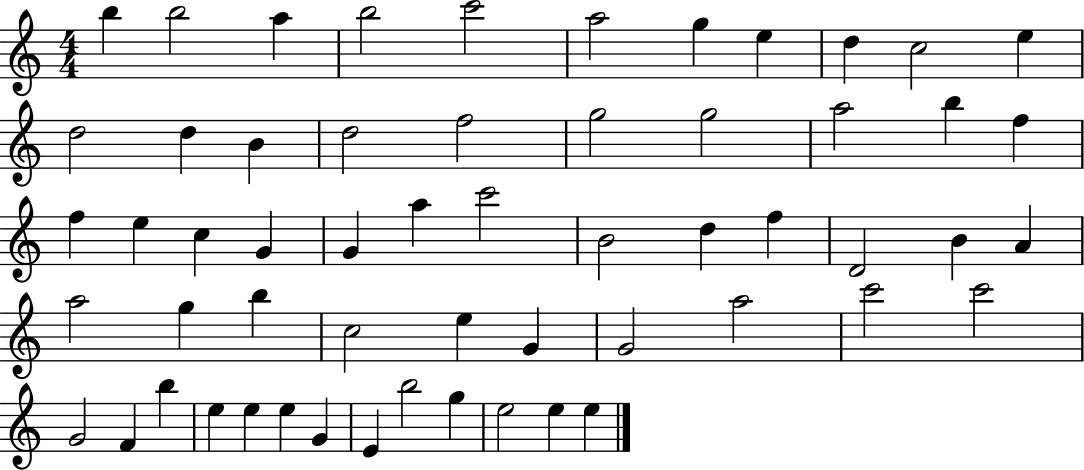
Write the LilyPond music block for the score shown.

{
  \clef treble
  \numericTimeSignature
  \time 4/4
  \key c \major
  b''4 b''2 a''4 | b''2 c'''2 | a''2 g''4 e''4 | d''4 c''2 e''4 | \break d''2 d''4 b'4 | d''2 f''2 | g''2 g''2 | a''2 b''4 f''4 | \break f''4 e''4 c''4 g'4 | g'4 a''4 c'''2 | b'2 d''4 f''4 | d'2 b'4 a'4 | \break a''2 g''4 b''4 | c''2 e''4 g'4 | g'2 a''2 | c'''2 c'''2 | \break g'2 f'4 b''4 | e''4 e''4 e''4 g'4 | e'4 b''2 g''4 | e''2 e''4 e''4 | \break \bar "|."
}